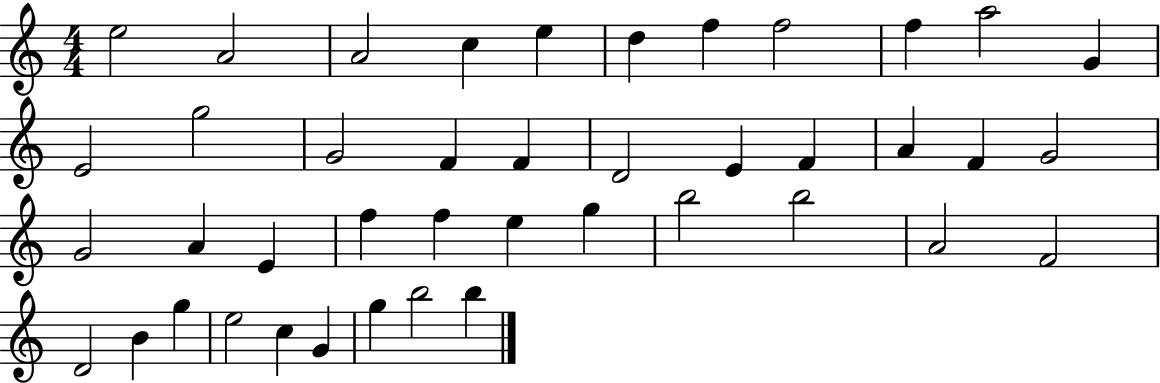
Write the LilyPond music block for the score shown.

{
  \clef treble
  \numericTimeSignature
  \time 4/4
  \key c \major
  e''2 a'2 | a'2 c''4 e''4 | d''4 f''4 f''2 | f''4 a''2 g'4 | \break e'2 g''2 | g'2 f'4 f'4 | d'2 e'4 f'4 | a'4 f'4 g'2 | \break g'2 a'4 e'4 | f''4 f''4 e''4 g''4 | b''2 b''2 | a'2 f'2 | \break d'2 b'4 g''4 | e''2 c''4 g'4 | g''4 b''2 b''4 | \bar "|."
}